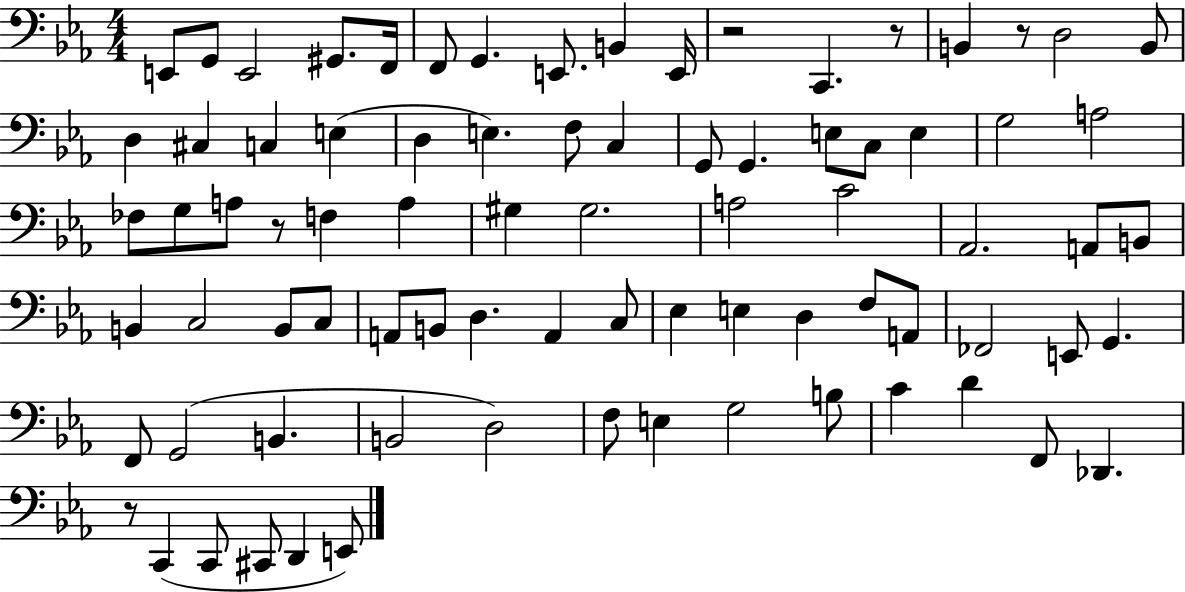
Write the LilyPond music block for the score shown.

{
  \clef bass
  \numericTimeSignature
  \time 4/4
  \key ees \major
  e,8 g,8 e,2 gis,8. f,16 | f,8 g,4. e,8. b,4 e,16 | r2 c,4. r8 | b,4 r8 d2 b,8 | \break d4 cis4 c4 e4( | d4 e4.) f8 c4 | g,8 g,4. e8 c8 e4 | g2 a2 | \break fes8 g8 a8 r8 f4 a4 | gis4 gis2. | a2 c'2 | aes,2. a,8 b,8 | \break b,4 c2 b,8 c8 | a,8 b,8 d4. a,4 c8 | ees4 e4 d4 f8 a,8 | fes,2 e,8 g,4. | \break f,8 g,2( b,4. | b,2 d2) | f8 e4 g2 b8 | c'4 d'4 f,8 des,4. | \break r8 c,4( c,8 cis,8 d,4 e,8) | \bar "|."
}